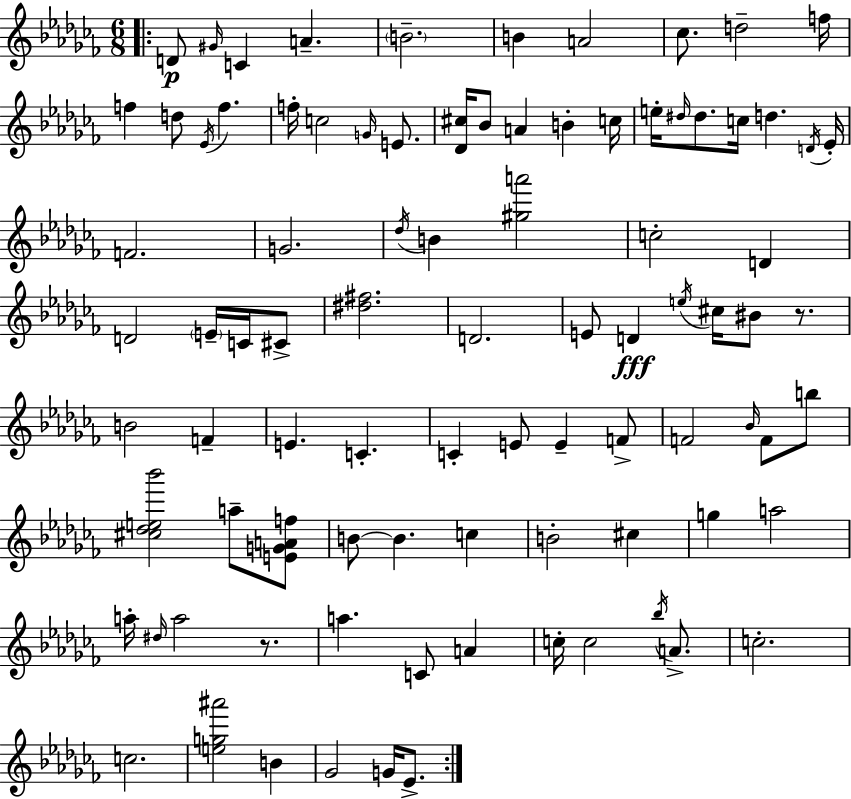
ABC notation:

X:1
T:
M:6/8
L:1/8
K:Abm
|: !p!=D {^G/2} =C2 !tenuto!=A3 | !tenuto!=B6 | =B2 =A4 | c3/2 !tenuto!=d4 =f/2 |
=f2 =d {/E/2} =f3 | .=f/2 =c4 {=G/2} =E3/2 | [D^c]/2 B =A2 .=B2 =c/2 | .=e/2 {^d/2} ^d3/2 =c/2 =d3 {/=D/2} ._E/2 |
=F6 | =G6 | {/d/2} =B2 [^g=a']4 | .=c4 =D2 |
=D4 !tenuto!=E/2 =C/2 !accent!^C | [^d^f]6 | =D6 | =E !fff!=D2 {/=e/2} ^c/2 ^B z3/2 |
=B4 !tenuto!=F2 | =E3 .=C3 | .=C2 =E !tenuto!=E2 !accent!=F | =F4 {B/2} =F =b |
[^cd=eb']4 !tenuto!=a [=E=G=A=f] | =B- =B3 =c2 | .=B4 ^c2 | =g2 =a4 |
.=a/2 {^d/2} =a4 z3/2 | =a3 =C =A2 | .=c/2 =c4 {/b/2} !accent!=A3/2 | .=c6 |
=c6 | [=e=g^a']4 =B2 | G4 =G/2 !accent!E3/2 :|